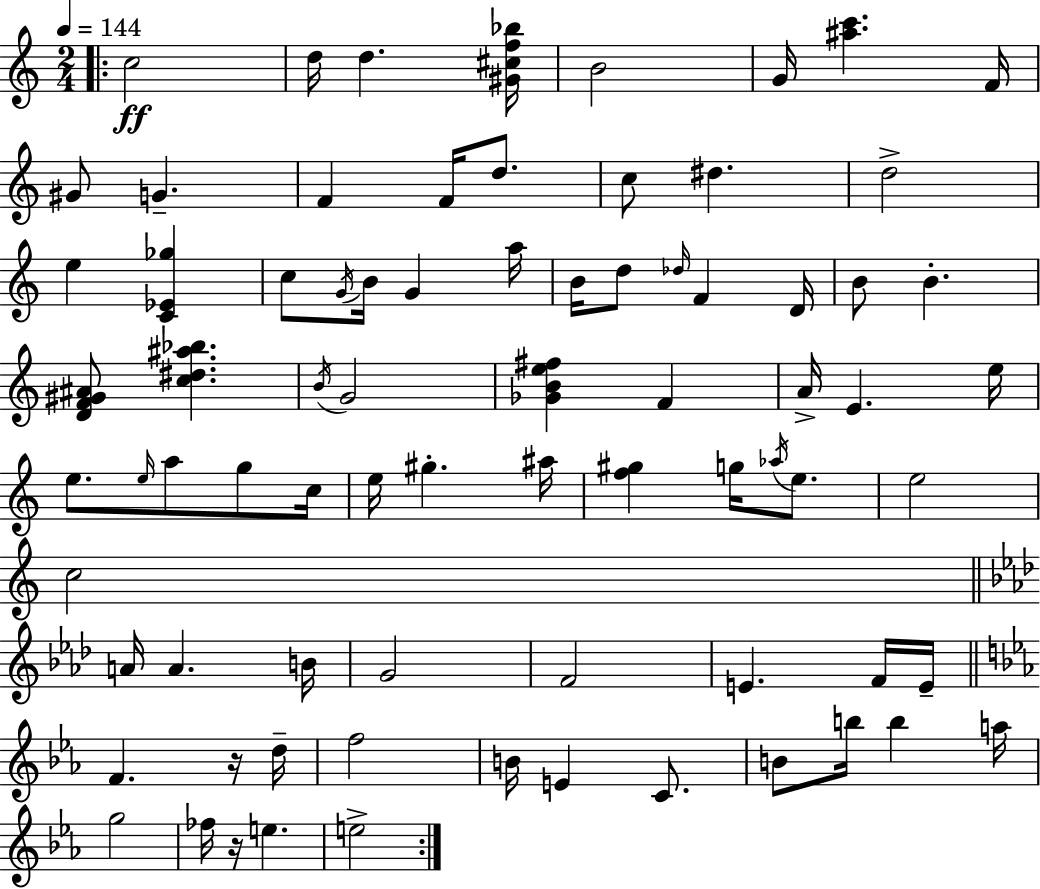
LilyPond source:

{
  \clef treble
  \numericTimeSignature
  \time 2/4
  \key c \major
  \tempo 4 = 144
  \repeat volta 2 { \bar ".|:" c''2\ff | d''16 d''4. <gis' cis'' f'' bes''>16 | b'2 | g'16 <ais'' c'''>4. f'16 | \break gis'8 g'4.-- | f'4 f'16 d''8. | c''8 dis''4. | d''2-> | \break e''4 <c' ees' ges''>4 | c''8 \acciaccatura { g'16 } b'16 g'4 a''16 | b'16 d''8 \grace { des''16 } f'4 d'16 | b'8 b'4.-. | \break <d' f' gis' ais'>8 <c'' dis'' ais'' bes''>4. | \acciaccatura { b'16 } g'2 | <ges' b' e'' fis''>4 f'4 | a'16-> e'4. e''16 | \break e''8. \grace { e''16 } a''8 g''8 c''16 | e''16 gis''4.-. ais''16 | <f'' gis''>4 g''16 \acciaccatura { aes''16 } e''8. | e''2 | \break c''2 | \bar "||" \break \key aes \major a'16 a'4. b'16 | g'2 | f'2 | e'4. f'16 e'16-- | \break \bar "||" \break \key ees \major f'4. r16 d''16-- | f''2 | b'16 e'4 c'8. | b'8 b''16 b''4 a''16 | \break g''2 | fes''16 r16 e''4. | e''2-> | }
}